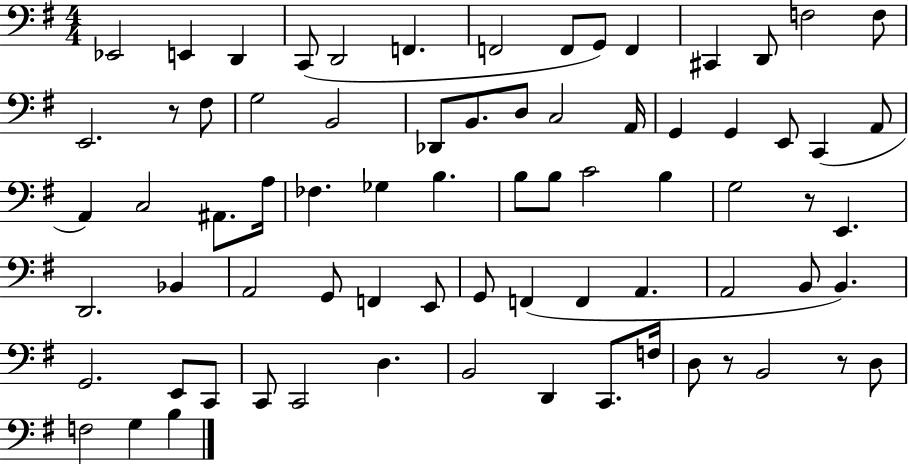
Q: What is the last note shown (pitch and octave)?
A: B3